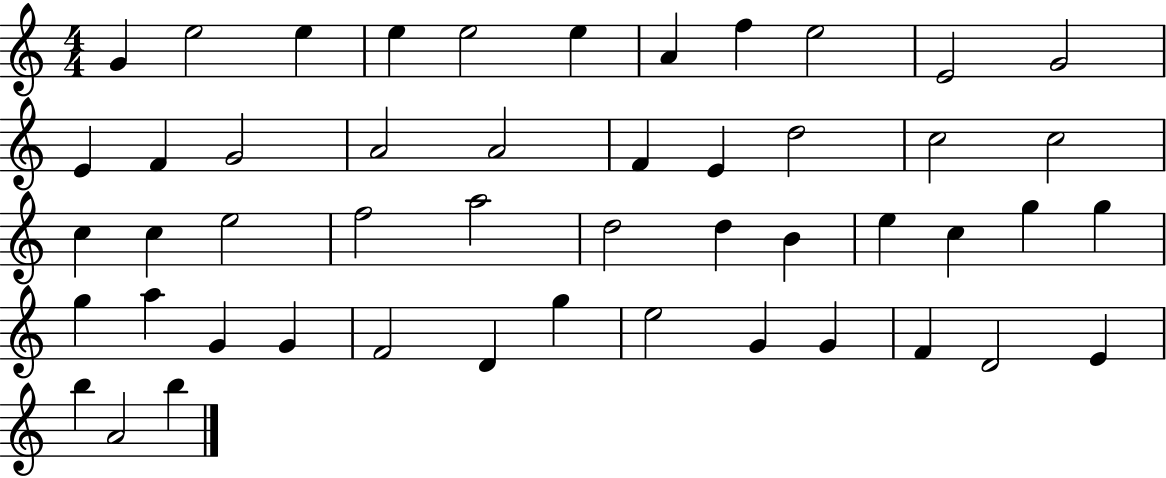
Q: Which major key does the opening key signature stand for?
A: C major